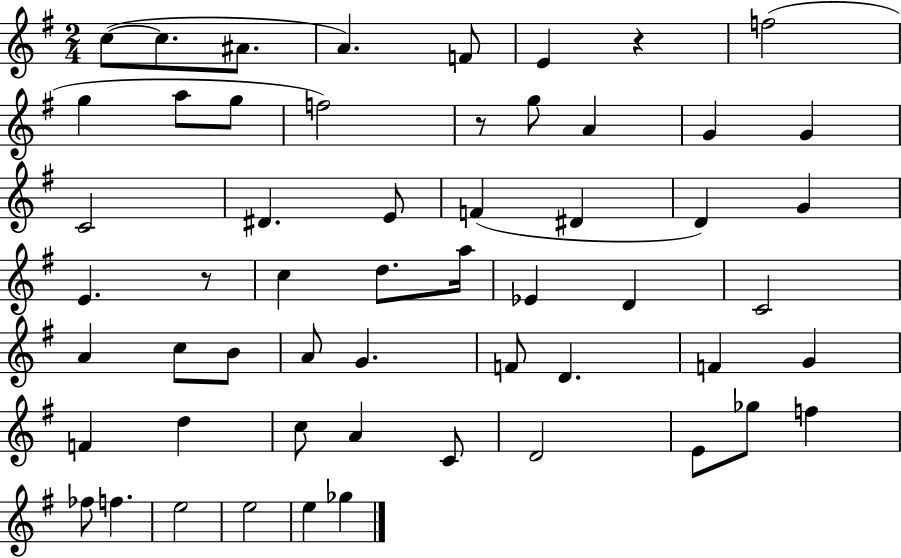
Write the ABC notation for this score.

X:1
T:
M:2/4
L:1/8
K:G
(c- c3/2 ^A3/2 | A3) =F | E2 z2 | (=f4 |
g2 a g | =f4) | z g A2 | G2 G2 |
C4 | ^D3 E | (=F2 ^D2 | D2) G2 |
E3 z | c2 d3/2 a/2 | _E2 D2 | C4 |
A2 c B | A G3 | =F D3 | =F2 G2 |
=F2 d2 | c A2 C | D4 | E _g =f2 |
_f =f3 | e4 | e4 | e2 _g2 |]